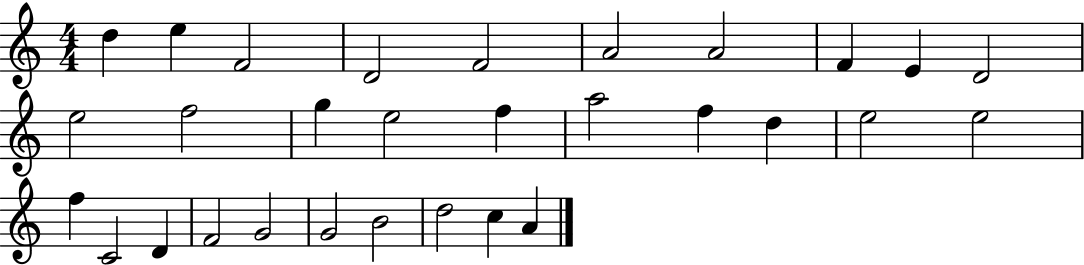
{
  \clef treble
  \numericTimeSignature
  \time 4/4
  \key c \major
  d''4 e''4 f'2 | d'2 f'2 | a'2 a'2 | f'4 e'4 d'2 | \break e''2 f''2 | g''4 e''2 f''4 | a''2 f''4 d''4 | e''2 e''2 | \break f''4 c'2 d'4 | f'2 g'2 | g'2 b'2 | d''2 c''4 a'4 | \break \bar "|."
}